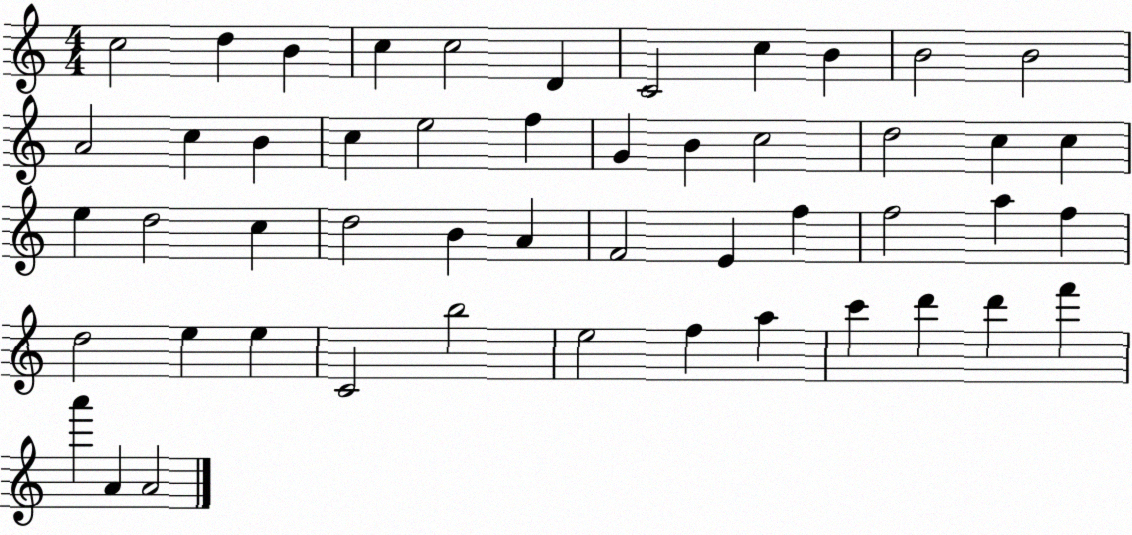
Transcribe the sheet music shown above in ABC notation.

X:1
T:
M:4/4
L:1/8
K:C
c4 d2 B2 | c2 c4 D2 | C4 c2 B2 | B4 B4 |
A4 c2 B2 | c2 e4 f2 | G2 B2 c4 | d4 c2 c2 |
e2 d4 c2 | d4 B2 A2 | F4 E2 f2 | f4 a2 f2 |
d4 e2 e2 | C4 b4 | e4 f2 a2 | c'2 d'2 d'2 f'2 |
a'2 A2 A4 |]